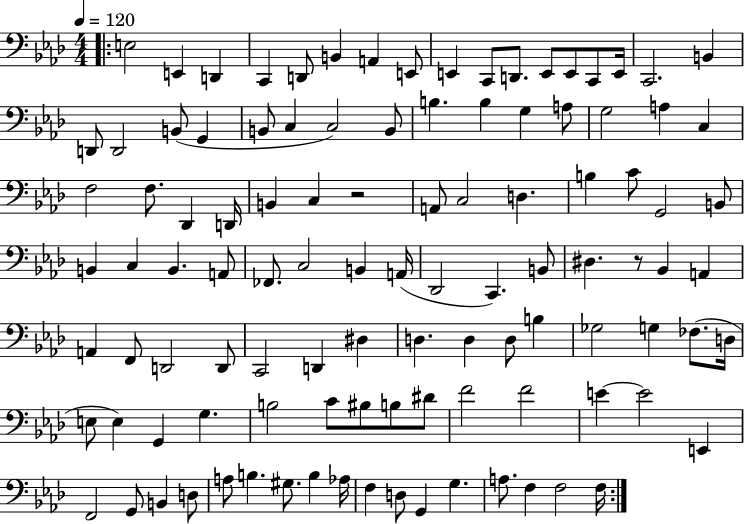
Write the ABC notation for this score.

X:1
T:
M:4/4
L:1/8
Q:1/4=120
K:Ab clef=bass
|: =E,4 =E,,2 =D,,2 | C,,2 =D,, =B,,2 =A,,2 =E,, | =E,,2 C,, =D,,3/2 =E,, =E,, C,, =E,,/2 | C,,6 =B,,2 |
=D,, =D,,4 (=B,, G,,2 | =B,, C,2 C,4) =B,, | =B,3 =B,2 G,2 =A, | G,4 =A,2 C,2 |
F,4 F,3/2 D,,2 =D,,/2 | =B,,2 C,2 z4 | =A,, C,4 =D,3 | =B,2 C G,,4 =B,, |
=B,,2 C,2 =B,,3 =A,, | _F,,3/2 C,4 =B,,2 (=A,,/2 | D,,4 C,,3) =B,, | ^D,3 z B,,2 =A,,2 |
=A,,2 F,, =D,,4 =D,, | C,,4 =D,,2 ^D,2 | =D,3 =D,2 =D, =B,2 | _G,4 =G,2 (_F,3/2 =D,/2 |
=E, =E,2) G,,2 G,3 | =B,4 C ^B, =B, ^D | F4 F4 | =E2- =E4 =E,,2 |
F,,4 G,, =B,,2 =D, | =A, =B,3 ^G,3/2 =B,2 _A,/2 | F,2 =D, G,,2 G,3 | =A,3/2 F,2 F,4 F,/2 :|